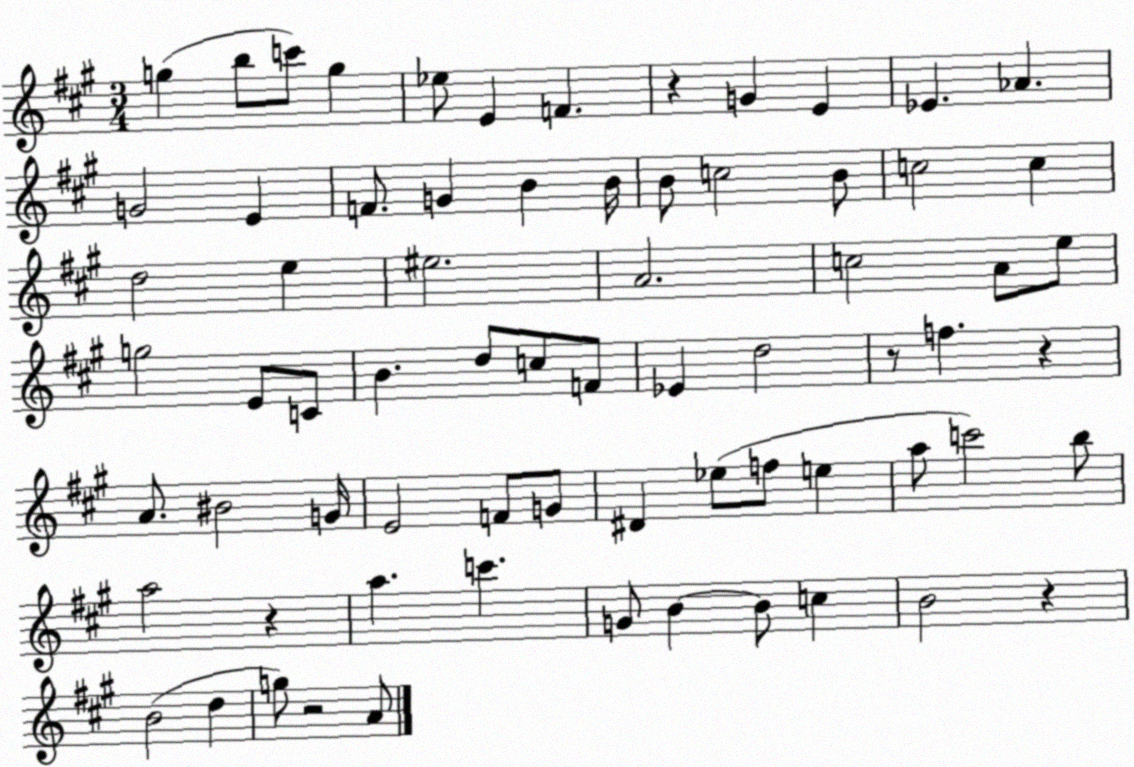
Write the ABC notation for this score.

X:1
T:
M:3/4
L:1/8
K:A
(=g2 b =c') =g2 | _e =E2 =F3 | z2 =G2 E2 | _E3 _A3 |
=G4 E2 | =F3/2 =G2 B2 B/2 | B =c4 B | =c4 =c2 |
d4 e2 | ^e6 | A6 | =c4 A e |
=g4 E =C | B3 d =c =F | _E2 d4 | z =f3 z2 |
A3/2 ^B4 =G/2 | E4 =F =G | ^D2 (_e =f =e2 | a =c'4) b |
a4 z2 | a3 =c'3 | =G B2- B =c2 | B4 z2 |
(B4 d2 | =g) z4 A |]